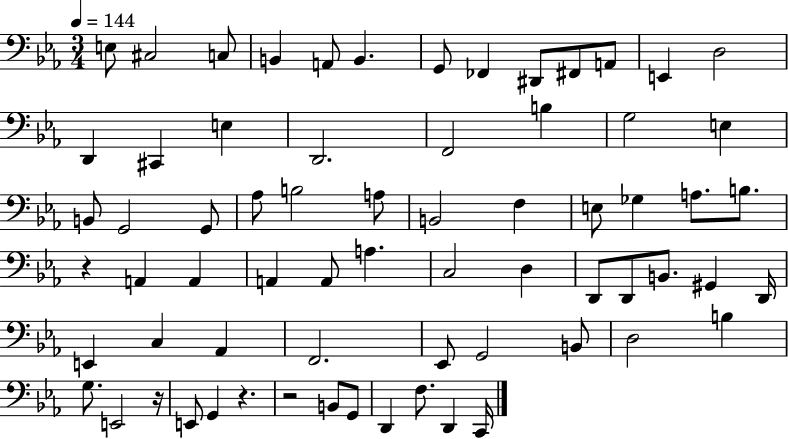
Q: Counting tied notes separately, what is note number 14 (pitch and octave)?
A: D2